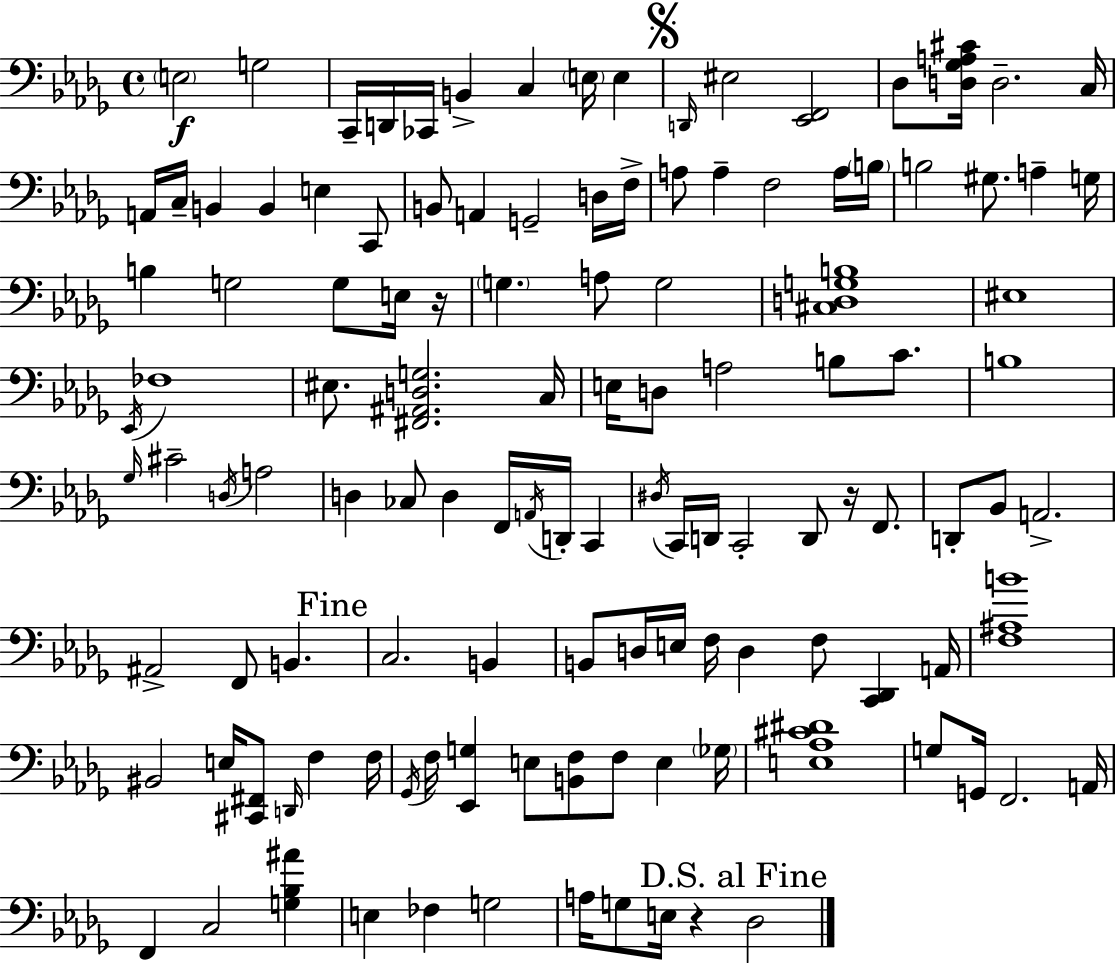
E3/h G3/h C2/s D2/s Cb2/s B2/q C3/q E3/s E3/q {D2/s} E#3/h [Eb2,F2]/h Db3/e [D3,Gb3,A3,C#4]/s D3/h. C3/s A2/s C3/s B2/q B2/q E3/q C2/e B2/e A2/q G2/h D3/s F3/s A3/e A3/q F3/h A3/s B3/s B3/h G#3/e. A3/q G3/s B3/q G3/h G3/e E3/s R/s G3/q. A3/e G3/h [C#3,D3,G3,B3]/w E#3/w {Eb2/s} Fb3/w E#3/e. [F#2,A#2,D3,G3]/h. C3/s E3/s D3/e A3/h B3/e C4/e. B3/w {Gb3/s} C#4/h {D3/s} A3/h D3/q Cb3/e D3/q F2/s {A2/s} D2/s C2/q {D#3/s} C2/s D2/s C2/h D2/e R/s F2/e. D2/e Bb2/e A2/h. A#2/h F2/e B2/q. C3/h. B2/q B2/e D3/s E3/s F3/s D3/q F3/e [C2,Db2]/q A2/s [F3,A#3,B4]/w B#2/h E3/s [C#2,F#2]/e {D2/s} F3/q F3/s {Gb2/s} F3/s [Eb2,G3]/q E3/e [B2,F3]/e F3/e E3/q Gb3/s [E3,Ab3,C#4,D#4]/w G3/e G2/s F2/h. A2/s F2/q C3/h [G3,Bb3,A#4]/q E3/q Fb3/q G3/h A3/s G3/e E3/s R/q Db3/h